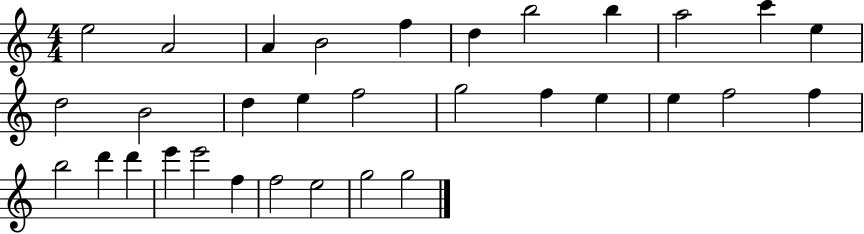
{
  \clef treble
  \numericTimeSignature
  \time 4/4
  \key c \major
  e''2 a'2 | a'4 b'2 f''4 | d''4 b''2 b''4 | a''2 c'''4 e''4 | \break d''2 b'2 | d''4 e''4 f''2 | g''2 f''4 e''4 | e''4 f''2 f''4 | \break b''2 d'''4 d'''4 | e'''4 e'''2 f''4 | f''2 e''2 | g''2 g''2 | \break \bar "|."
}